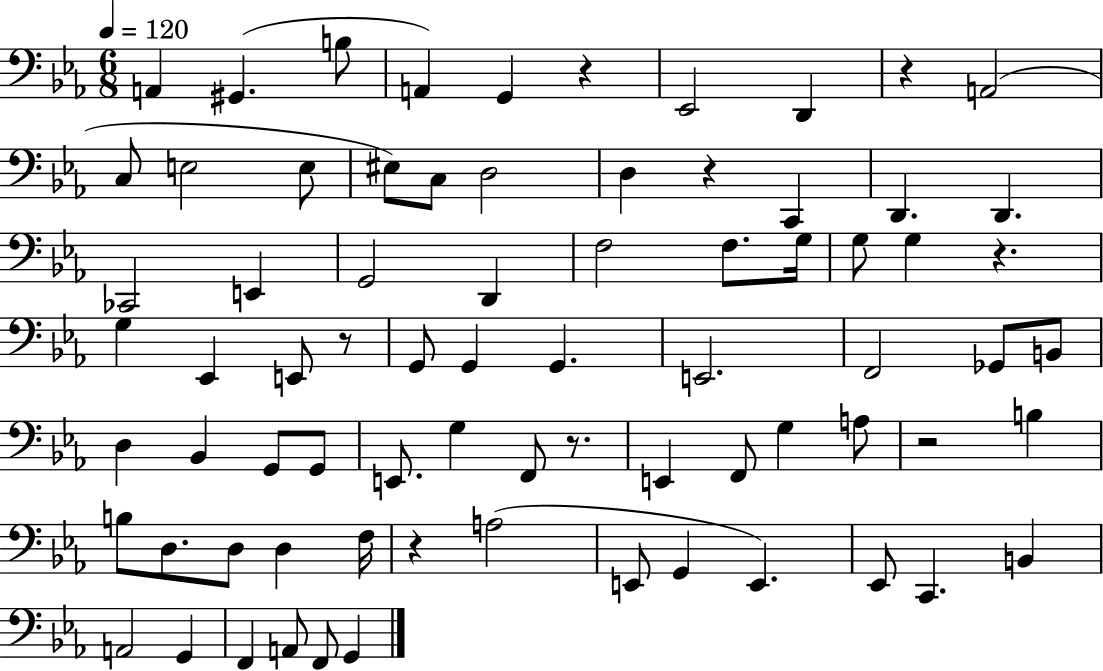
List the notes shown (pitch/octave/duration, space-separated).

A2/q G#2/q. B3/e A2/q G2/q R/q Eb2/h D2/q R/q A2/h C3/e E3/h E3/e E#3/e C3/e D3/h D3/q R/q C2/q D2/q. D2/q. Cb2/h E2/q G2/h D2/q F3/h F3/e. G3/s G3/e G3/q R/q. G3/q Eb2/q E2/e R/e G2/e G2/q G2/q. E2/h. F2/h Gb2/e B2/e D3/q Bb2/q G2/e G2/e E2/e. G3/q F2/e R/e. E2/q F2/e G3/q A3/e R/h B3/q B3/e D3/e. D3/e D3/q F3/s R/q A3/h E2/e G2/q E2/q. Eb2/e C2/q. B2/q A2/h G2/q F2/q A2/e F2/e G2/q